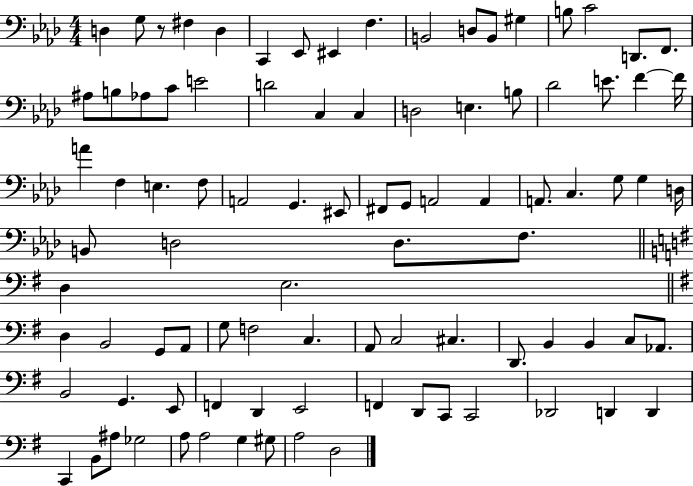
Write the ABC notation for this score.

X:1
T:
M:4/4
L:1/8
K:Ab clef=bass
=D,2 G, z ^F,2 =D,2 | C,,2 E,, ^E,,2 F,3 | =B,,4 =D, =B,, ^G,2 | =B, C4 =D,,3/2 F,,3/2 |
^A, =B, _A, C =E4 | =D4 C,2 C,2 | =D,4 =E,3 =B, | D4 =E3/2 F2- F/2 |
=A2 F,2 =E,3 F, | =A,,4 G,,3 ^E,, | ^F,, G,, =A,,4 =A,,2 | =A,,3/2 C,3 G, G,2 =D,/2 |
=B,, =D,4 =D,3/2 F,3/2 ||
K:G clef=bass
D,2 E,6 ||
K:G clef=bass
D,2 B,,4 G,, A,, | G, =F,4 C,3 | A,, C,4 ^C,3 | D,,3/2 B,,2 B,,2 C, _A,,3/2 |
B,,4 G,,3 E,, | =F,,2 D,,2 E,,4 | =F,,2 D,, C,, C,,4 | _D,,4 =D,,2 =D,,2 |
C,,2 B,, ^A, _G,4 | A, A,4 G,2 ^G, | A,4 D,4 |]